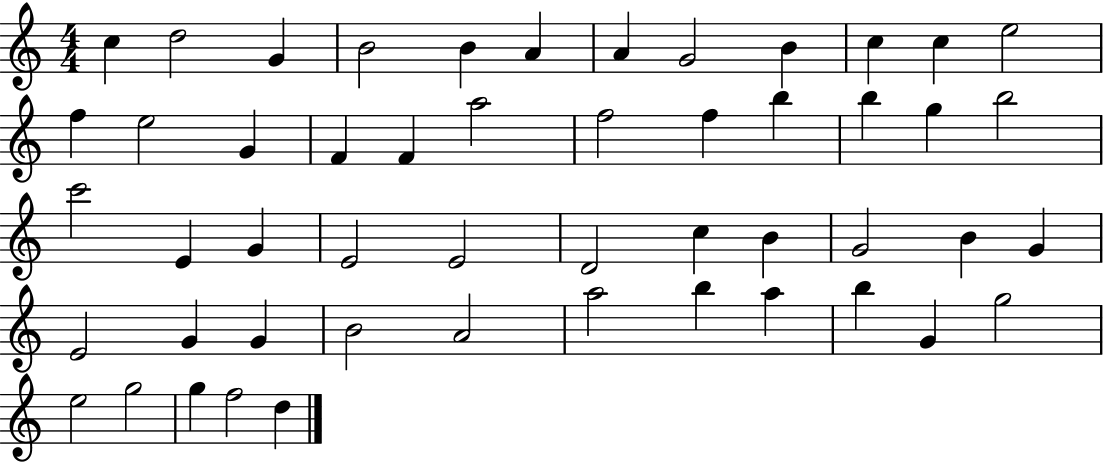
{
  \clef treble
  \numericTimeSignature
  \time 4/4
  \key c \major
  c''4 d''2 g'4 | b'2 b'4 a'4 | a'4 g'2 b'4 | c''4 c''4 e''2 | \break f''4 e''2 g'4 | f'4 f'4 a''2 | f''2 f''4 b''4 | b''4 g''4 b''2 | \break c'''2 e'4 g'4 | e'2 e'2 | d'2 c''4 b'4 | g'2 b'4 g'4 | \break e'2 g'4 g'4 | b'2 a'2 | a''2 b''4 a''4 | b''4 g'4 g''2 | \break e''2 g''2 | g''4 f''2 d''4 | \bar "|."
}